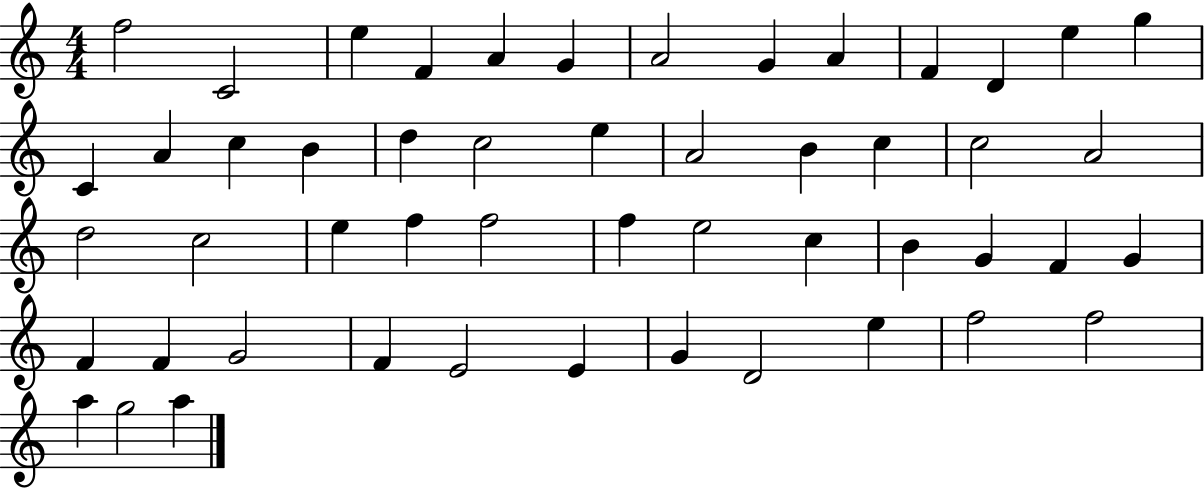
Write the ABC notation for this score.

X:1
T:
M:4/4
L:1/8
K:C
f4 C4 | e2 F2 A2 G2 | A4 G2 A2 | F2 D2 e2 g2 |
C2 A2 c2 B2 | d2 c4 e2 | A4 B2 c2 | c4 A4 |
d4 c4 | e2 f2 f4 | f2 e4 c2 | B2 G2 F2 G2 |
F2 F2 G4 | F2 E4 E2 | G2 D4 e2 | f4 f4 |
a2 g4 a2 |]